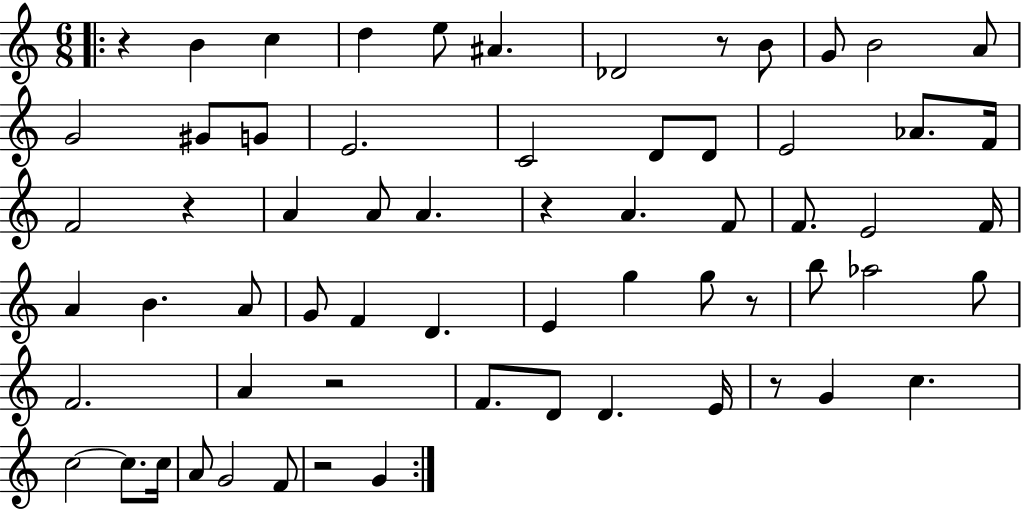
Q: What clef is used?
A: treble